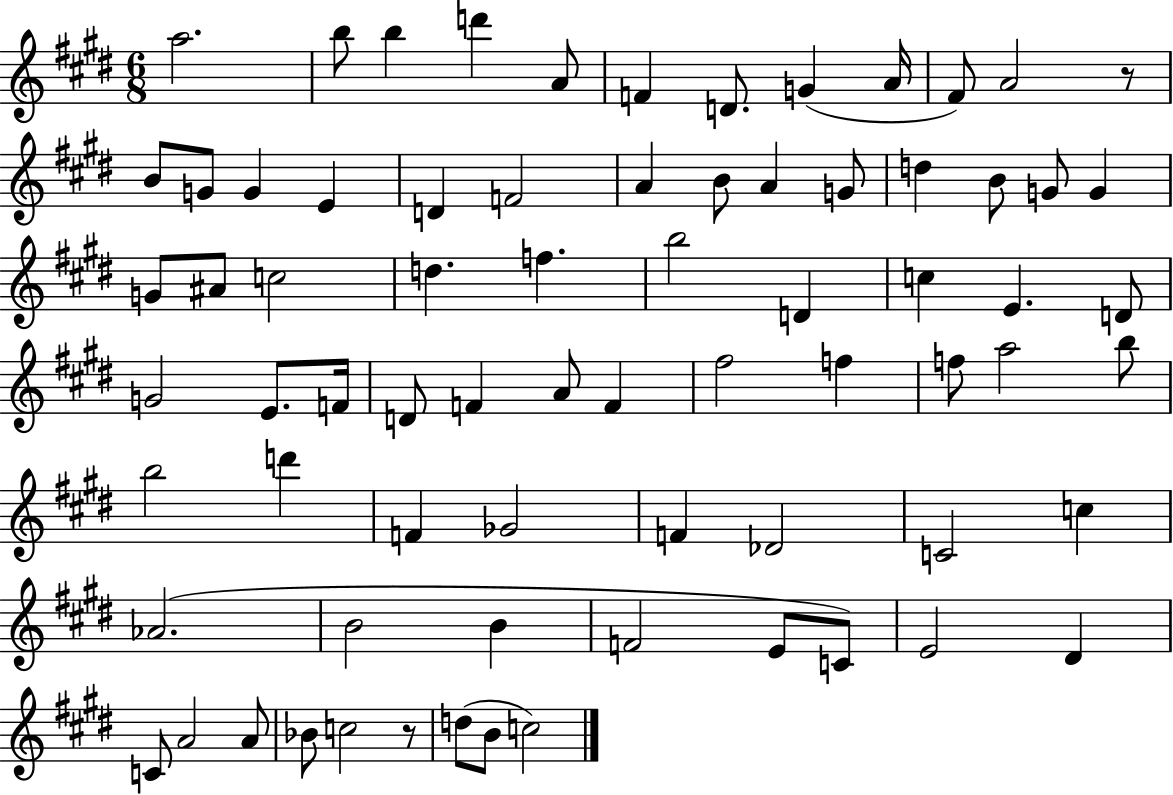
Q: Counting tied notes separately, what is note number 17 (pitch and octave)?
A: F4